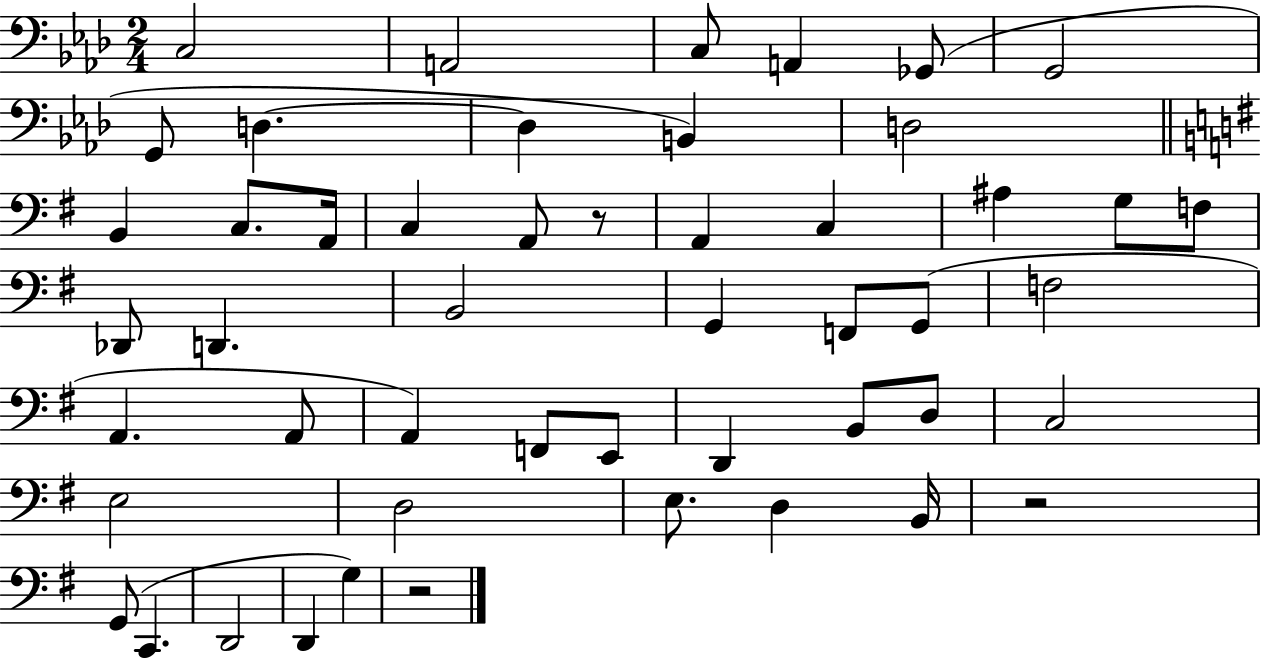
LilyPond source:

{
  \clef bass
  \numericTimeSignature
  \time 2/4
  \key aes \major
  c2 | a,2 | c8 a,4 ges,8( | g,2 | \break g,8 d4.~ | d4 b,4) | d2 | \bar "||" \break \key g \major b,4 c8. a,16 | c4 a,8 r8 | a,4 c4 | ais4 g8 f8 | \break des,8 d,4. | b,2 | g,4 f,8 g,8( | f2 | \break a,4. a,8 | a,4) f,8 e,8 | d,4 b,8 d8 | c2 | \break e2 | d2 | e8. d4 b,16 | r2 | \break g,8( c,4. | d,2 | d,4 g4) | r2 | \break \bar "|."
}